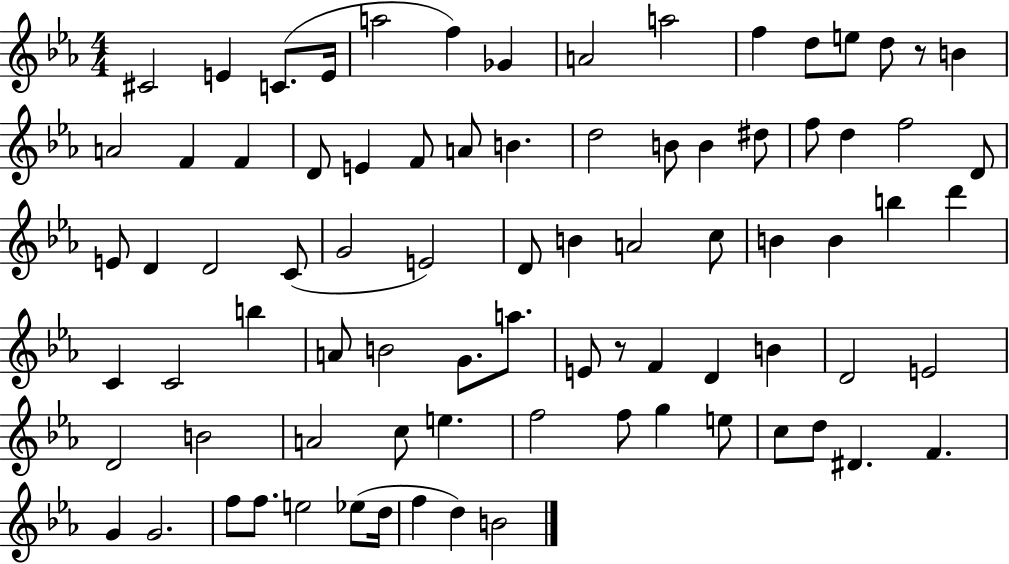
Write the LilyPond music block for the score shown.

{
  \clef treble
  \numericTimeSignature
  \time 4/4
  \key ees \major
  cis'2 e'4 c'8.( e'16 | a''2 f''4) ges'4 | a'2 a''2 | f''4 d''8 e''8 d''8 r8 b'4 | \break a'2 f'4 f'4 | d'8 e'4 f'8 a'8 b'4. | d''2 b'8 b'4 dis''8 | f''8 d''4 f''2 d'8 | \break e'8 d'4 d'2 c'8( | g'2 e'2) | d'8 b'4 a'2 c''8 | b'4 b'4 b''4 d'''4 | \break c'4 c'2 b''4 | a'8 b'2 g'8. a''8. | e'8 r8 f'4 d'4 b'4 | d'2 e'2 | \break d'2 b'2 | a'2 c''8 e''4. | f''2 f''8 g''4 e''8 | c''8 d''8 dis'4. f'4. | \break g'4 g'2. | f''8 f''8. e''2 ees''8( d''16 | f''4 d''4) b'2 | \bar "|."
}